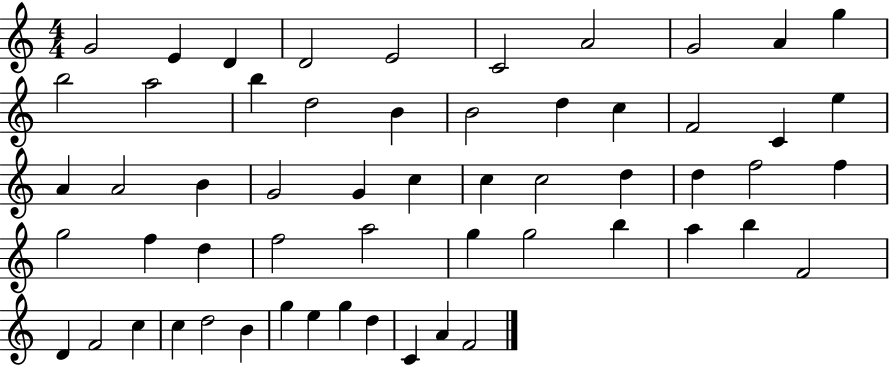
G4/h E4/q D4/q D4/h E4/h C4/h A4/h G4/h A4/q G5/q B5/h A5/h B5/q D5/h B4/q B4/h D5/q C5/q F4/h C4/q E5/q A4/q A4/h B4/q G4/h G4/q C5/q C5/q C5/h D5/q D5/q F5/h F5/q G5/h F5/q D5/q F5/h A5/h G5/q G5/h B5/q A5/q B5/q F4/h D4/q F4/h C5/q C5/q D5/h B4/q G5/q E5/q G5/q D5/q C4/q A4/q F4/h